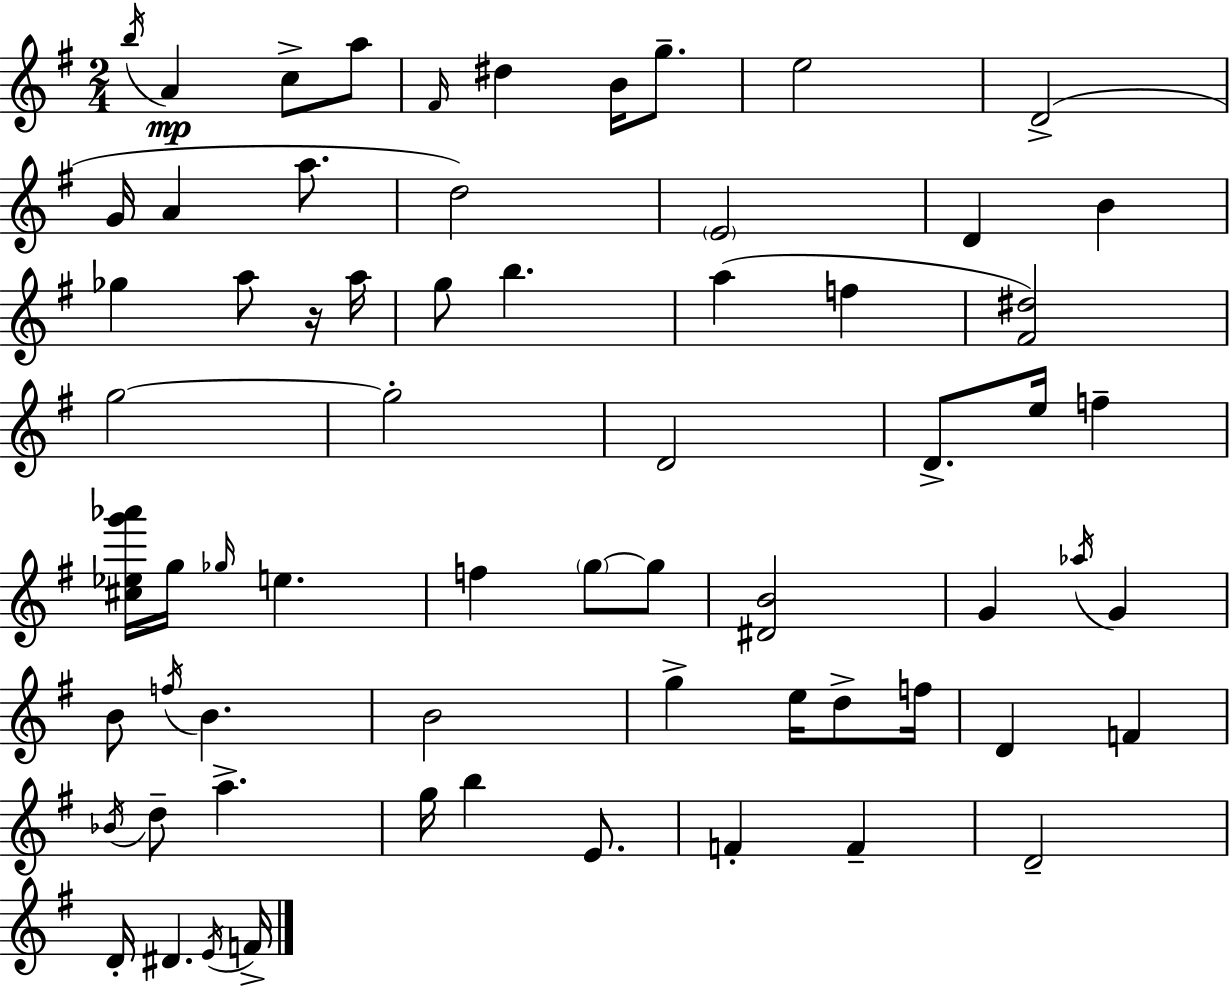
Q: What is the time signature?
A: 2/4